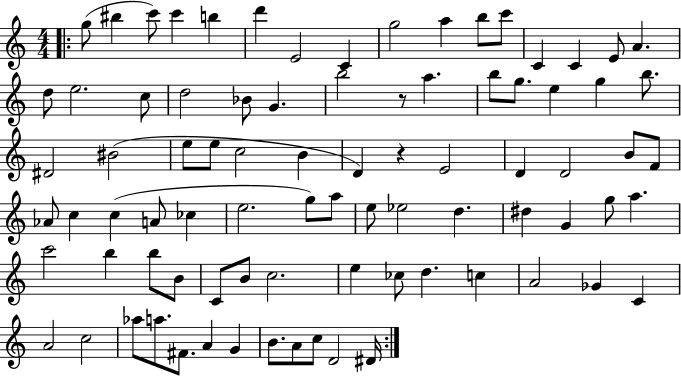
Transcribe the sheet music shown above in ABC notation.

X:1
T:
M:4/4
L:1/8
K:C
|: (g ^b2 c') c'2 =b2 | d'2 E4 C2 | g4 a2 b c' | C2 C2 E A3 |
d e6 c | d4 _B G3 | b4 z a3 | b g3/2 e2 g2 b3/2 |
^D4 (^B4 | e e c4 B2 | D2) z2 E4 | D2 D4 B F |
_A c2 (c2 =A _c2 | e6 g) a | e _e4 d3 | ^d2 G2 g a3 |
c'4 b2 b B | C B c6 | e2 _c d3 =c2 | A4 _G2 C2 |
A4 c4 | _a =a3/2 ^F3/2 =A2 G2 | B3/2 A c D4 ^D/2 :|